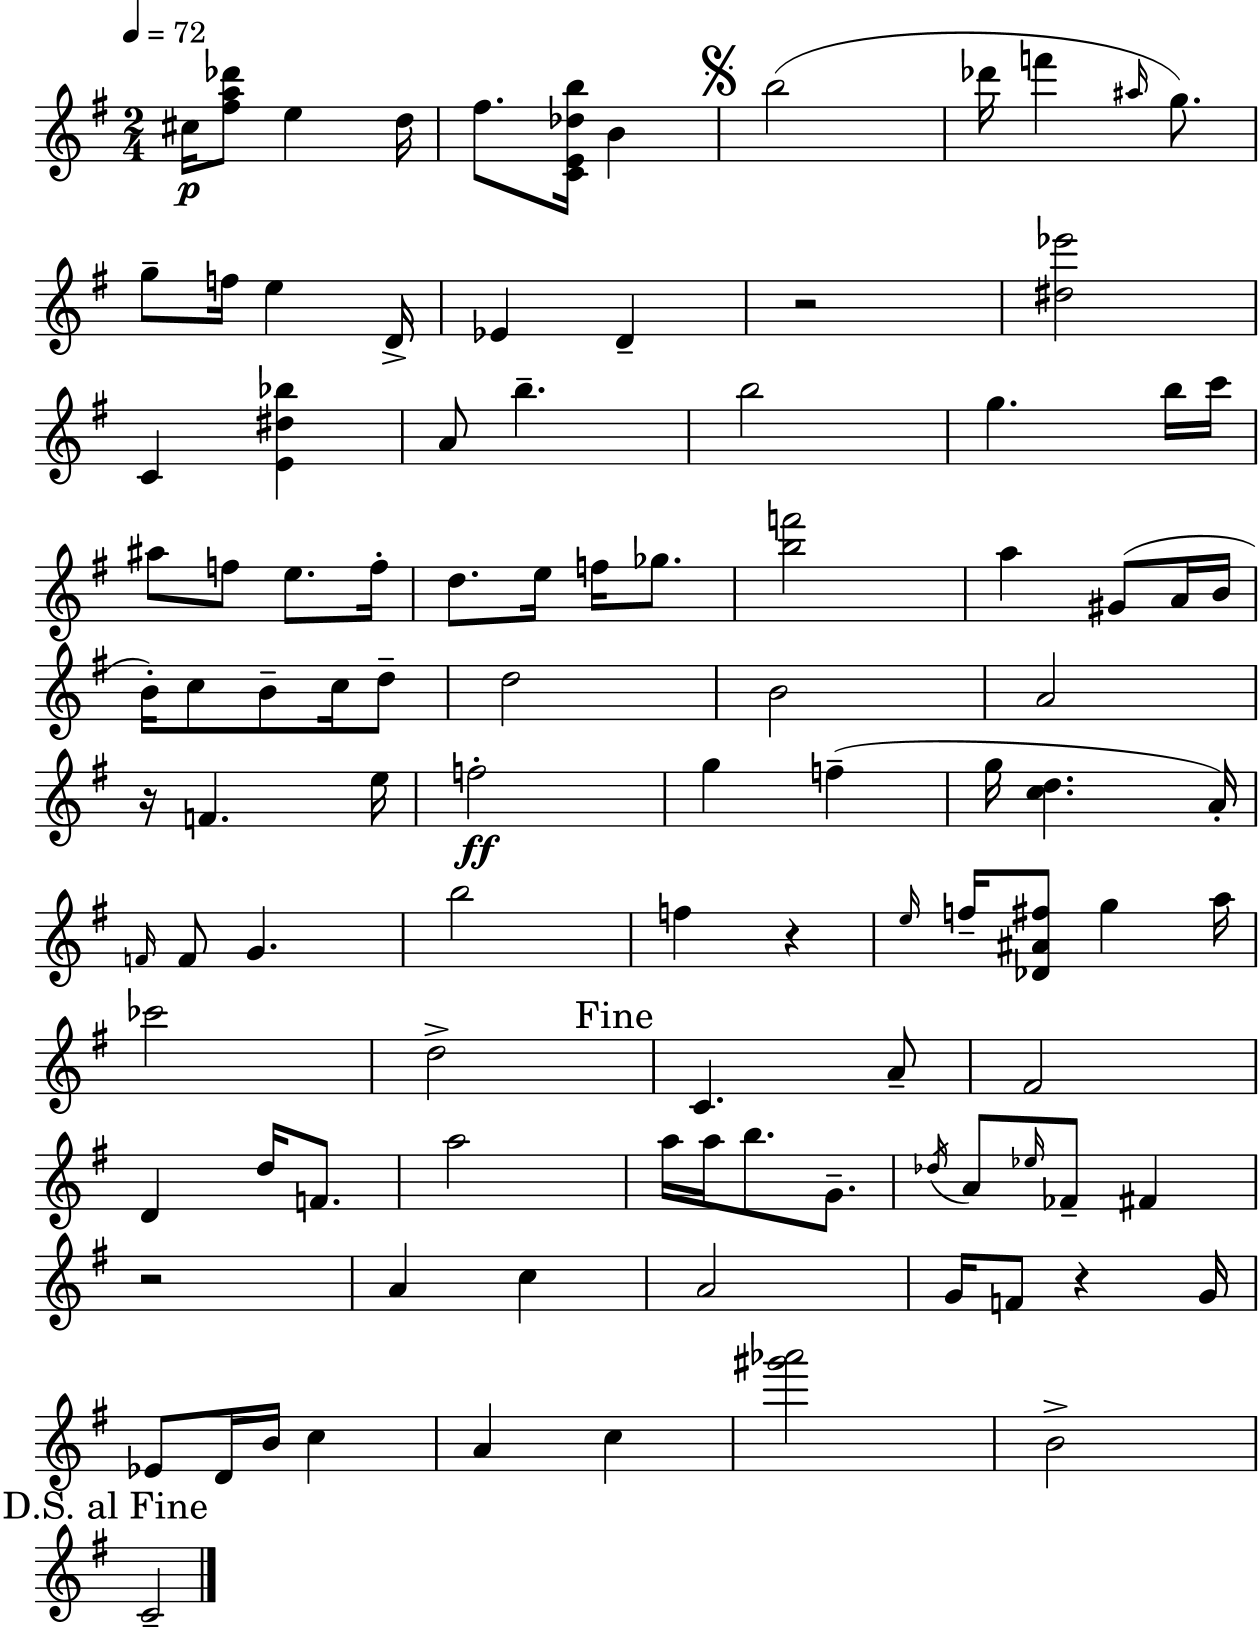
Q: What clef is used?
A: treble